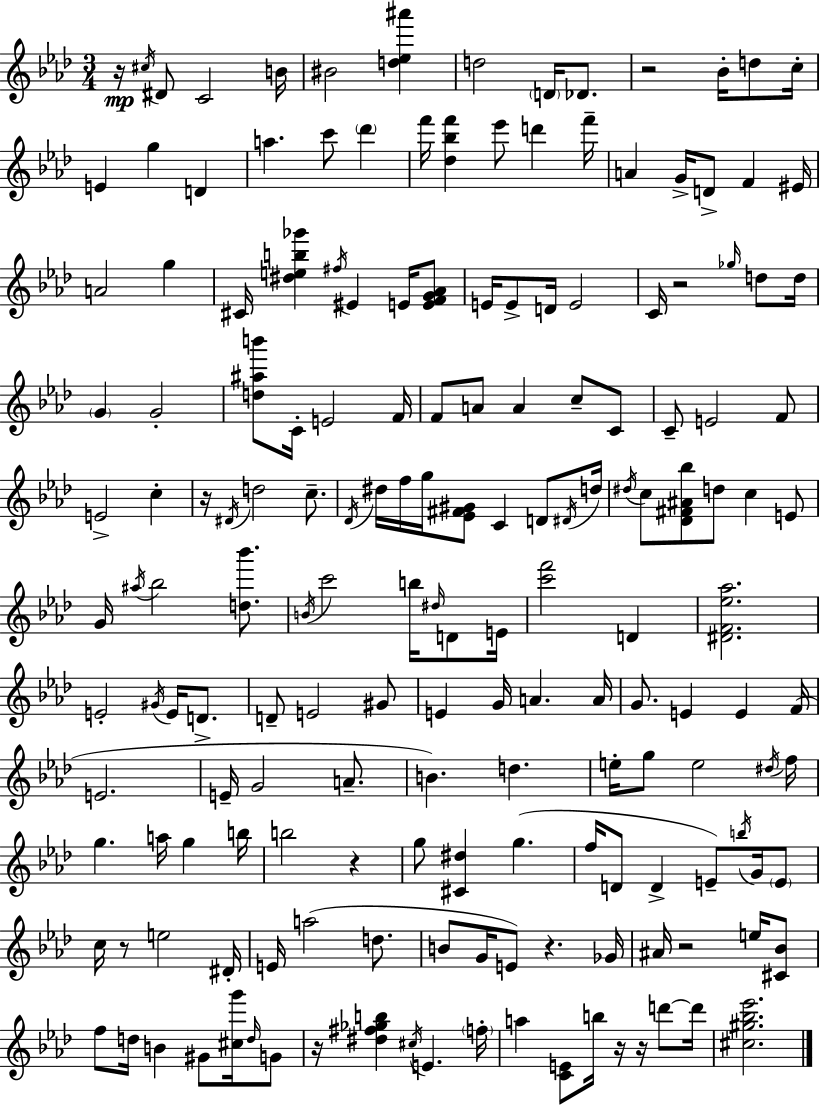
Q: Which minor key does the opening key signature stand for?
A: F minor